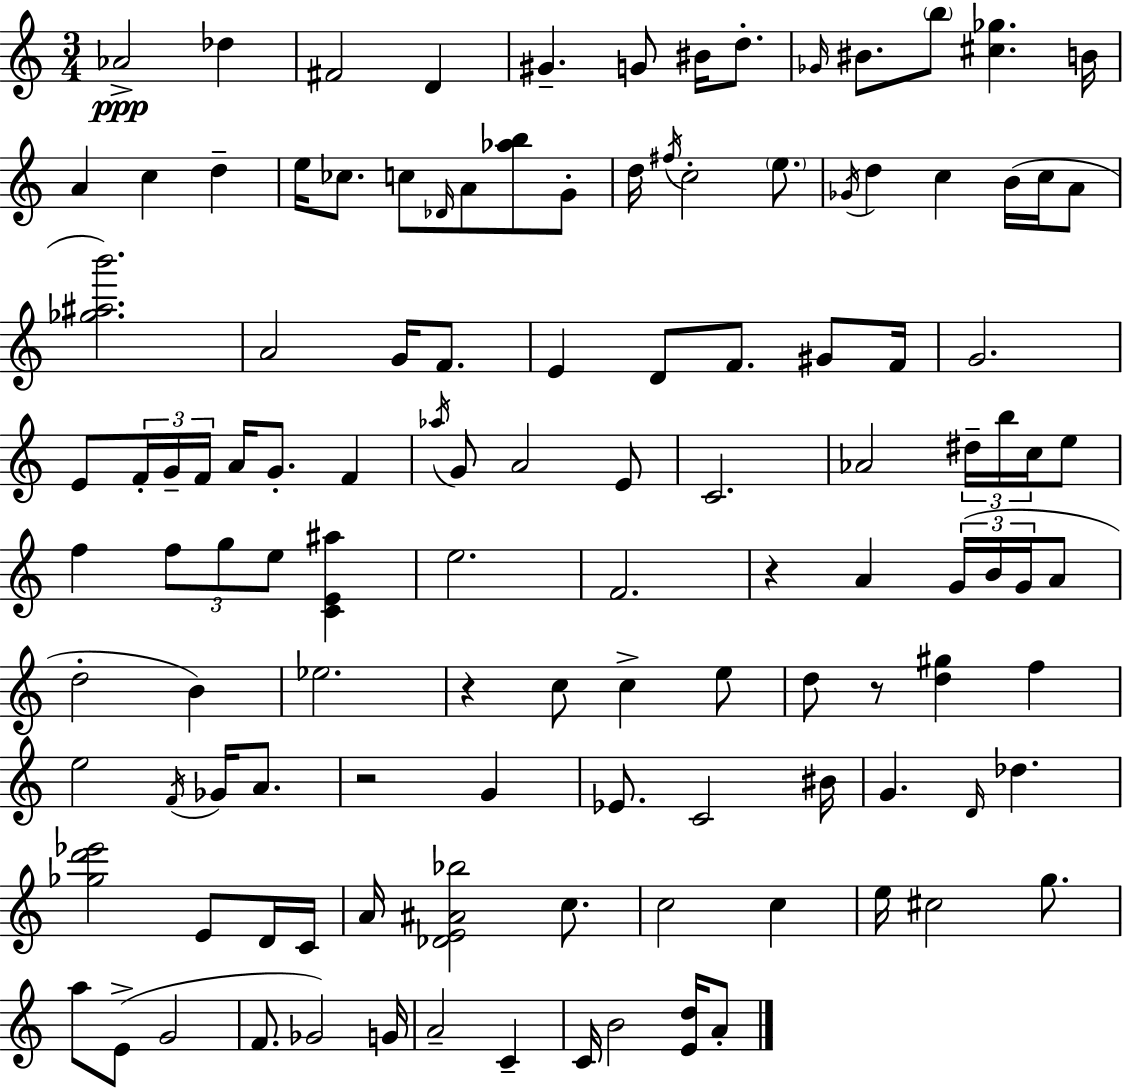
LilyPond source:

{
  \clef treble
  \numericTimeSignature
  \time 3/4
  \key c \major
  aes'2->\ppp des''4 | fis'2 d'4 | gis'4.-- g'8 bis'16 d''8.-. | \grace { ges'16 } bis'8. \parenthesize b''8 <cis'' ges''>4. b'16 | \break a'4 c''4 d''4-- | e''16 ces''8. c''8 \grace { des'16 } a'8 <aes'' b''>8 g'8-. | d''16 \acciaccatura { fis''16 } c''2-. \parenthesize e''8. | \acciaccatura { ges'16 } d''4 c''4 b'16( c''16 a'8 | \break <ges'' ais'' b'''>2.) | a'2 g'16 f'8. | e'4 d'8 f'8. gis'8 f'16 | g'2. | \break e'8 \tuplet 3/2 { f'16-. g'16-- f'16 } a'16 g'8.-. f'4 | \acciaccatura { aes''16 } g'8 a'2 e'8 | c'2. | aes'2 \tuplet 3/2 { dis''16-- b''16 c''16 } e''8 | \break f''4 \tuplet 3/2 { f''8 g''8 e''8 } <c' e' ais''>4 | e''2. | f'2. | r4 a'4 \tuplet 3/2 { g'16( b'16 g'16 } a'8 | \break d''2-. b'4) | ees''2. | r4 c''8 c''4-> e''8 | d''8 r8 <d'' gis''>4 f''4 | \break e''2 \acciaccatura { f'16 } ges'16 a'8. | r2 g'4 | ees'8. c'2 bis'16 | g'4. \grace { d'16 } des''4. | \break <ges'' d''' ees'''>2 e'8 d'16 c'16 | a'16 <des' e' ais' bes''>2 c''8. | c''2 c''4 | e''16 cis''2 g''8. | \break a''8 e'8->( g'2 | f'8. ges'2) g'16 | a'2-- c'4-- | c'16 b'2 <e' d''>16 a'8-. | \break \bar "|."
}